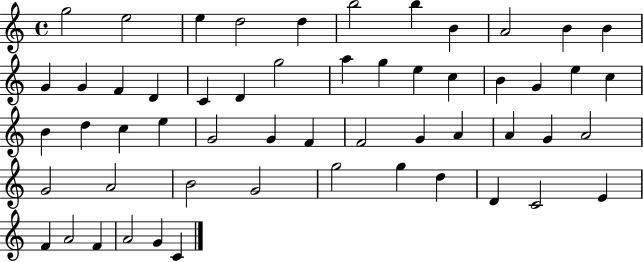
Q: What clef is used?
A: treble